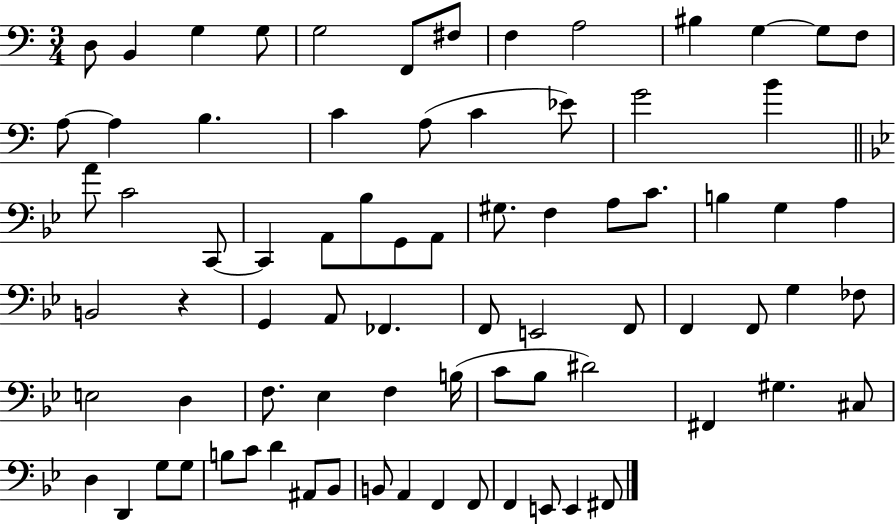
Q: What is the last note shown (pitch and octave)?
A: F#2